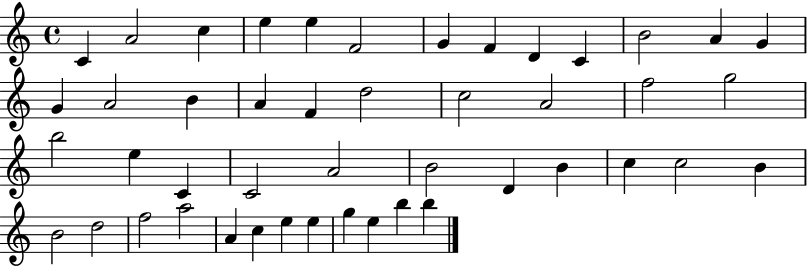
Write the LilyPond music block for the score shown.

{
  \clef treble
  \time 4/4
  \defaultTimeSignature
  \key c \major
  c'4 a'2 c''4 | e''4 e''4 f'2 | g'4 f'4 d'4 c'4 | b'2 a'4 g'4 | \break g'4 a'2 b'4 | a'4 f'4 d''2 | c''2 a'2 | f''2 g''2 | \break b''2 e''4 c'4 | c'2 a'2 | b'2 d'4 b'4 | c''4 c''2 b'4 | \break b'2 d''2 | f''2 a''2 | a'4 c''4 e''4 e''4 | g''4 e''4 b''4 b''4 | \break \bar "|."
}